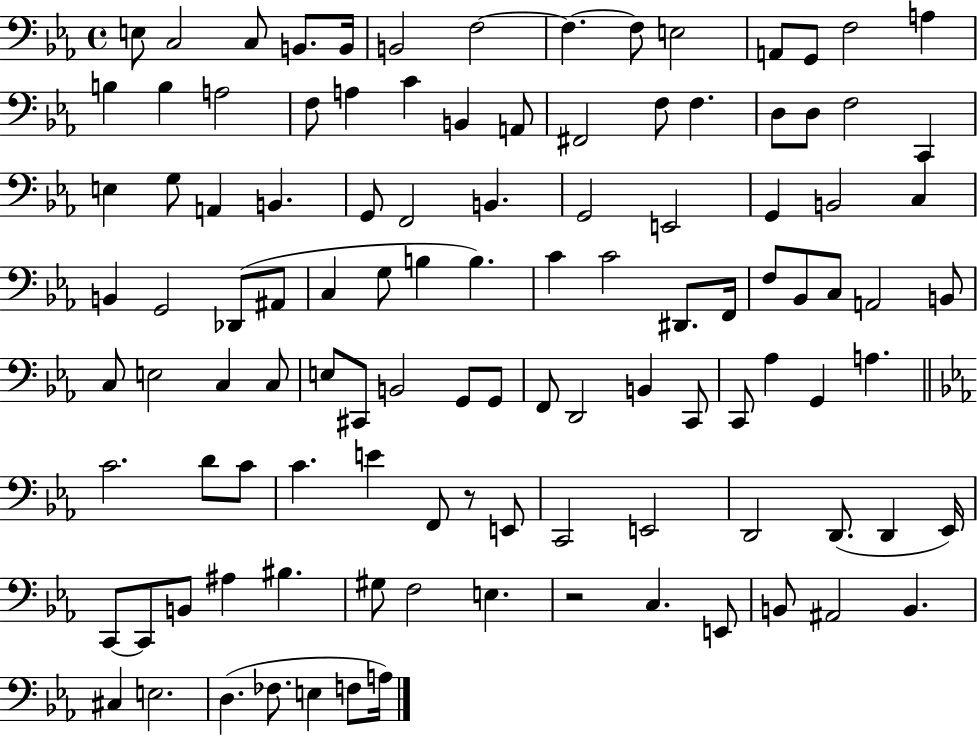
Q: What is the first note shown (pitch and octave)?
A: E3